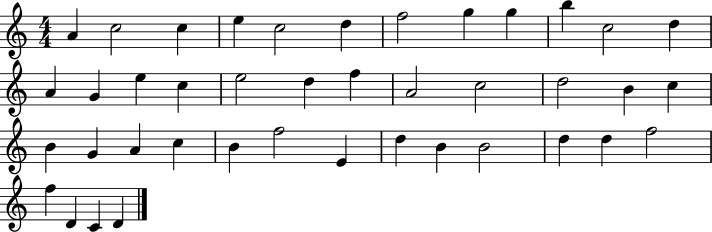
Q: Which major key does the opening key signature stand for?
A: C major